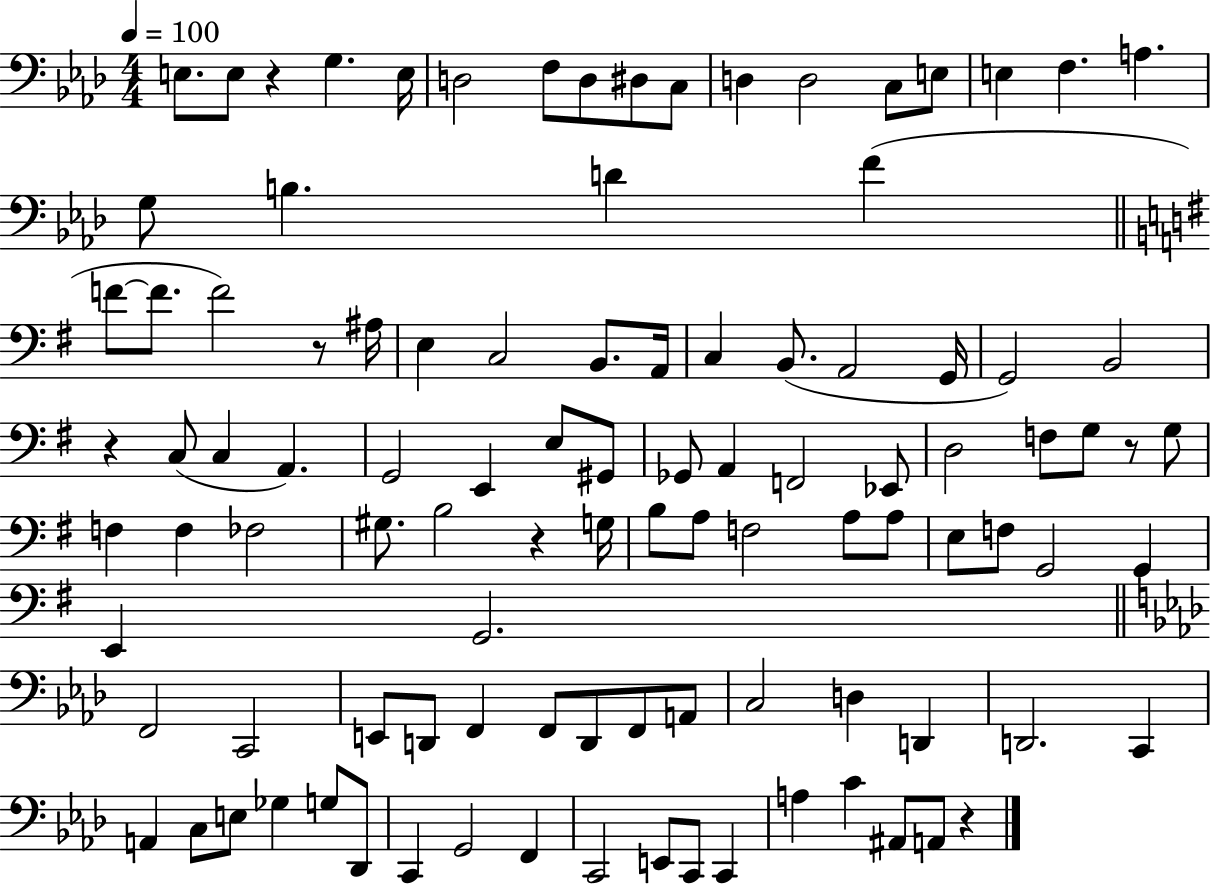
E3/e. E3/e R/q G3/q. E3/s D3/h F3/e D3/e D#3/e C3/e D3/q D3/h C3/e E3/e E3/q F3/q. A3/q. G3/e B3/q. D4/q F4/q F4/e F4/e. F4/h R/e A#3/s E3/q C3/h B2/e. A2/s C3/q B2/e. A2/h G2/s G2/h B2/h R/q C3/e C3/q A2/q. G2/h E2/q E3/e G#2/e Gb2/e A2/q F2/h Eb2/e D3/h F3/e G3/e R/e G3/e F3/q F3/q Fb3/h G#3/e. B3/h R/q G3/s B3/e A3/e F3/h A3/e A3/e E3/e F3/e G2/h G2/q E2/q G2/h. F2/h C2/h E2/e D2/e F2/q F2/e D2/e F2/e A2/e C3/h D3/q D2/q D2/h. C2/q A2/q C3/e E3/e Gb3/q G3/e Db2/e C2/q G2/h F2/q C2/h E2/e C2/e C2/q A3/q C4/q A#2/e A2/e R/q